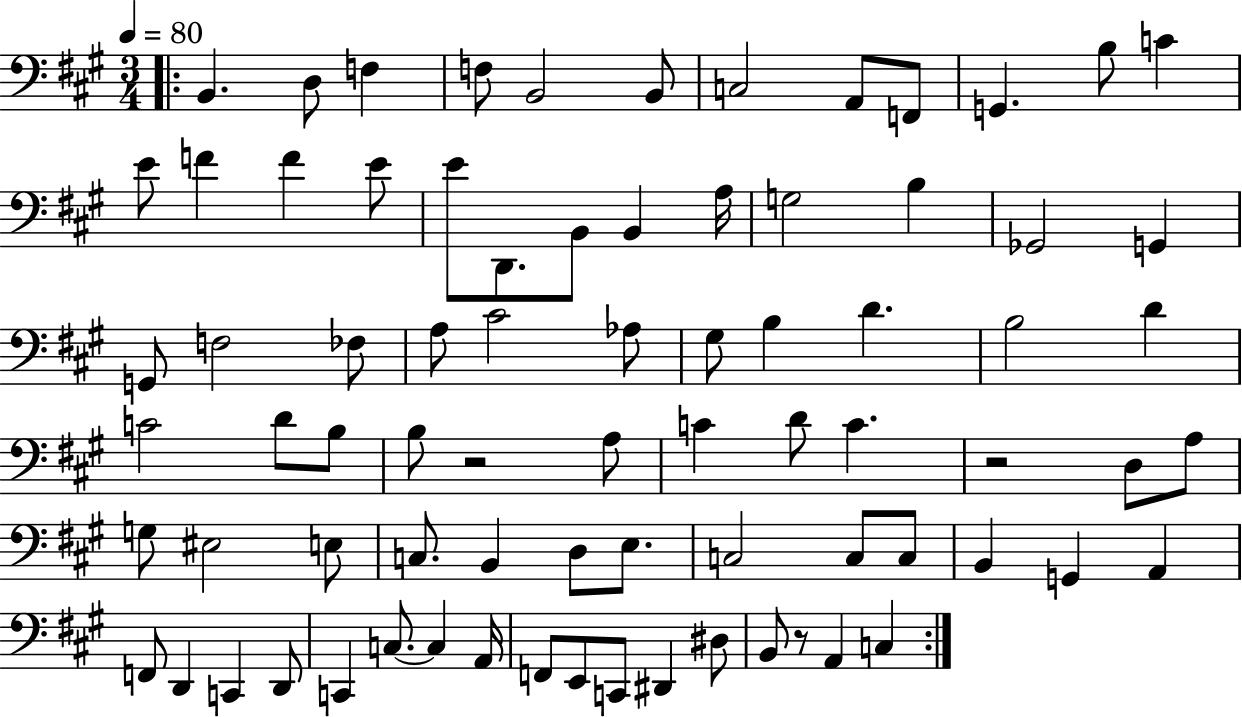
{
  \clef bass
  \numericTimeSignature
  \time 3/4
  \key a \major
  \tempo 4 = 80
  \repeat volta 2 { \bar ".|:" b,4. d8 f4 | f8 b,2 b,8 | c2 a,8 f,8 | g,4. b8 c'4 | \break e'8 f'4 f'4 e'8 | e'8 d,8. b,8 b,4 a16 | g2 b4 | ges,2 g,4 | \break g,8 f2 fes8 | a8 cis'2 aes8 | gis8 b4 d'4. | b2 d'4 | \break c'2 d'8 b8 | b8 r2 a8 | c'4 d'8 c'4. | r2 d8 a8 | \break g8 eis2 e8 | c8. b,4 d8 e8. | c2 c8 c8 | b,4 g,4 a,4 | \break f,8 d,4 c,4 d,8 | c,4 c8.~ c4 a,16 | f,8 e,8 c,8 dis,4 dis8 | b,8 r8 a,4 c4 | \break }
}